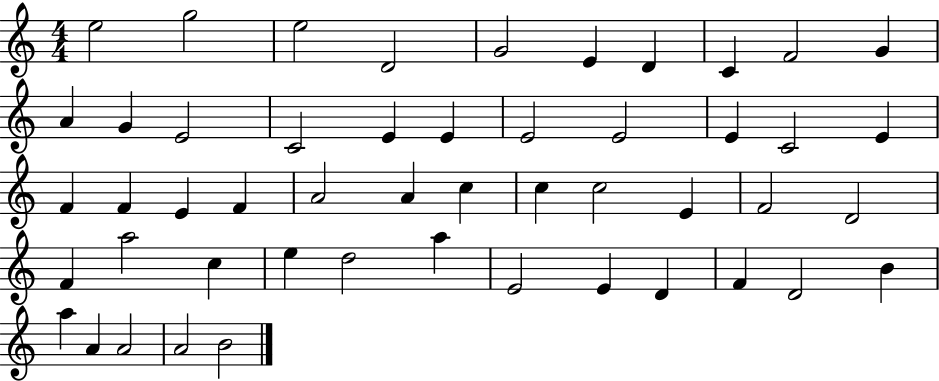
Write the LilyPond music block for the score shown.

{
  \clef treble
  \numericTimeSignature
  \time 4/4
  \key c \major
  e''2 g''2 | e''2 d'2 | g'2 e'4 d'4 | c'4 f'2 g'4 | \break a'4 g'4 e'2 | c'2 e'4 e'4 | e'2 e'2 | e'4 c'2 e'4 | \break f'4 f'4 e'4 f'4 | a'2 a'4 c''4 | c''4 c''2 e'4 | f'2 d'2 | \break f'4 a''2 c''4 | e''4 d''2 a''4 | e'2 e'4 d'4 | f'4 d'2 b'4 | \break a''4 a'4 a'2 | a'2 b'2 | \bar "|."
}